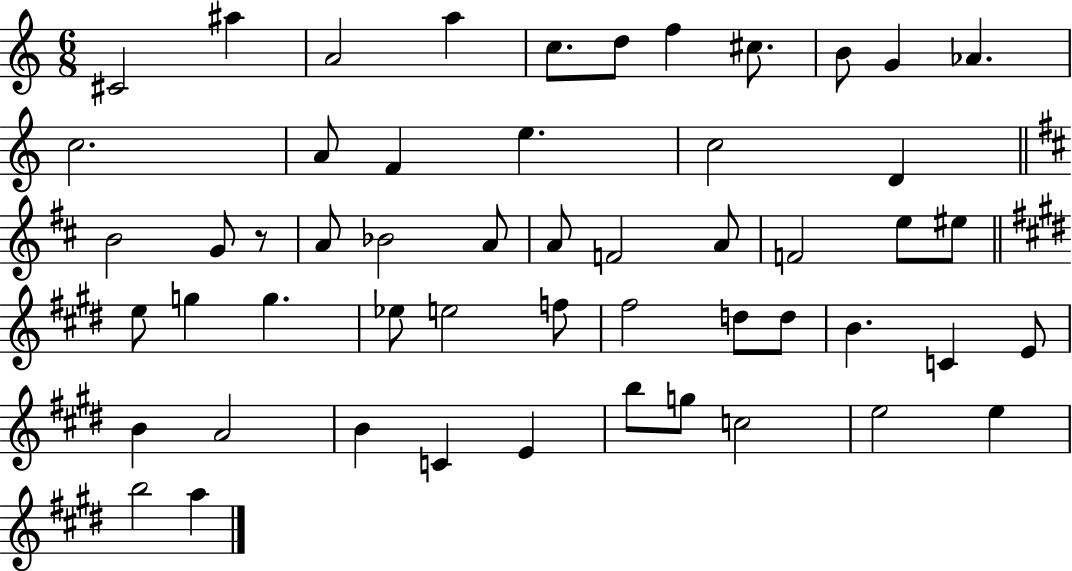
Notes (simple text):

C#4/h A#5/q A4/h A5/q C5/e. D5/e F5/q C#5/e. B4/e G4/q Ab4/q. C5/h. A4/e F4/q E5/q. C5/h D4/q B4/h G4/e R/e A4/e Bb4/h A4/e A4/e F4/h A4/e F4/h E5/e E#5/e E5/e G5/q G5/q. Eb5/e E5/h F5/e F#5/h D5/e D5/e B4/q. C4/q E4/e B4/q A4/h B4/q C4/q E4/q B5/e G5/e C5/h E5/h E5/q B5/h A5/q